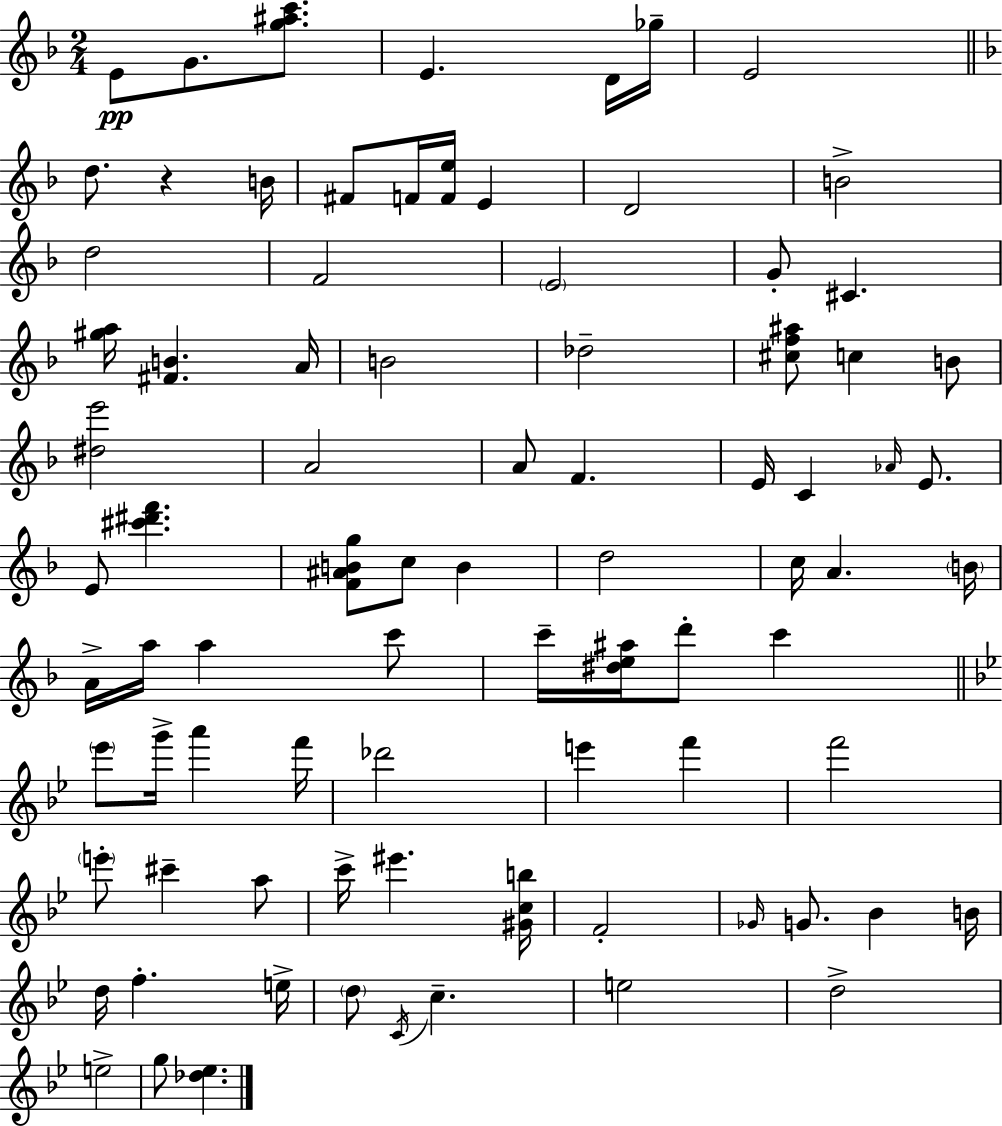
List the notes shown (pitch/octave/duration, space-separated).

E4/e G4/e. [G5,A#5,C6]/e. E4/q. D4/s Gb5/s E4/h D5/e. R/q B4/s F#4/e F4/s [F4,E5]/s E4/q D4/h B4/h D5/h F4/h E4/h G4/e C#4/q. [G#5,A5]/s [F#4,B4]/q. A4/s B4/h Db5/h [C#5,F5,A#5]/e C5/q B4/e [D#5,E6]/h A4/h A4/e F4/q. E4/s C4/q {Ab4/s} E4/e. E4/e [C#6,D#6,F6]/q. [F4,A#4,B4,G5]/e C5/e B4/q D5/h C5/s A4/q. B4/s A4/s A5/s A5/q C6/e C6/s [D#5,E5,A#5]/s D6/e C6/q Eb6/e G6/s A6/q F6/s Db6/h E6/q F6/q F6/h E6/e C#6/q A5/e C6/s E#6/q. [G#4,C5,B5]/s F4/h {Gb4/s} G4/e. Bb4/q B4/s D5/s F5/q. E5/s D5/e {C4/s} C5/q. E5/h D5/h E5/h G5/e [Db5,Eb5]/q.